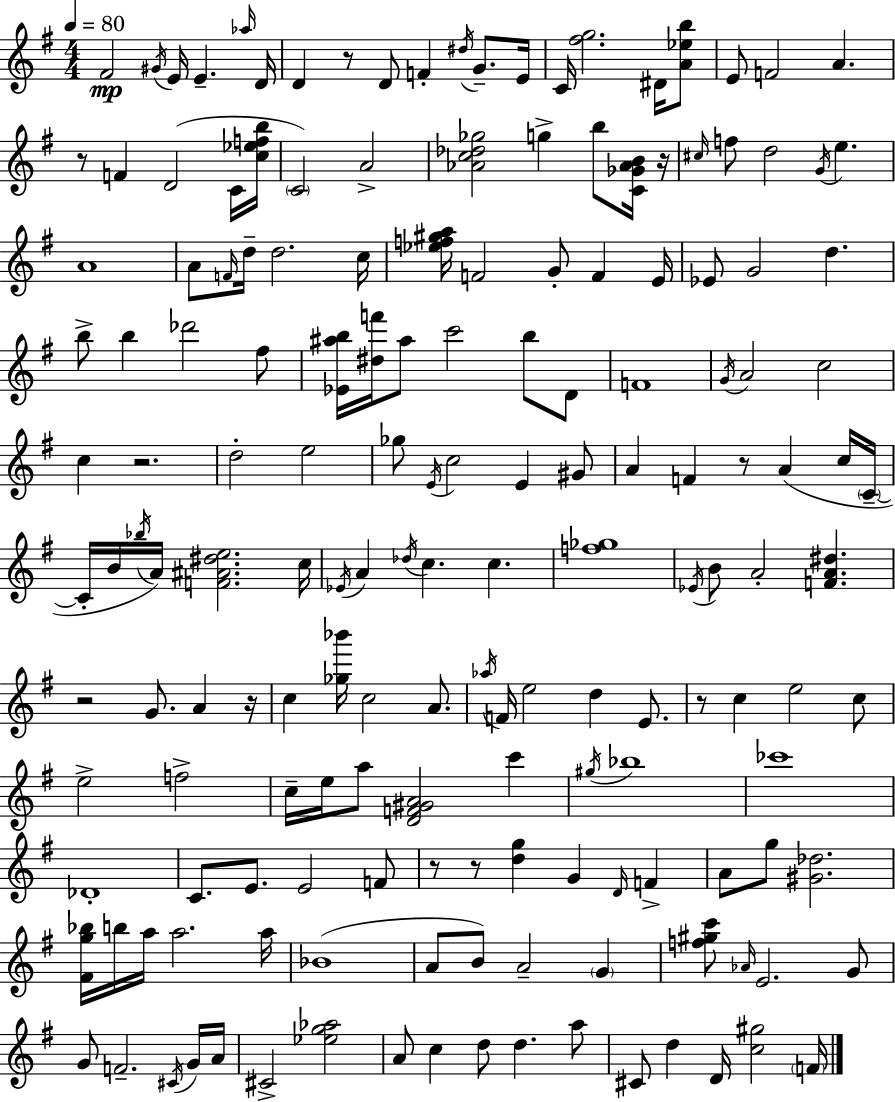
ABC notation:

X:1
T:
M:4/4
L:1/8
Q:1/4=80
K:Em
!mp!F4 {/^G/2} E/2 !tenuto!E3 {_a/2} D/2 | D2 z D .=F2 {/^d/2} !tenuto!G3/2 E/2 | C/2 [fg]6 ^D/2 [A_eb] | E =F4 A3 |
z =F2 (D4 C/2 [c_e=fb]/2 | C4) !accent!A4 | [_Ac_d_g]4 !accent!=g2 b [C_G_AB]/2 z/2 | {^c/2} =f d4 {/G/2} e3 |
A8 | A {=F/2} !tenuto!d/2 d6 c/2 | [_e=f^ga]/2 =F4 .=G =F2 =E/2 | _E G4 d3 |
!accent!b b2 _d'4 f | [_E^ab]/2 [^d=f']/2 ^a c'4 b =D | =F8 | {/G/2} A4 c4 |
c2 z6 | .d4 e4 | _g {/E/2} c4 E2 ^G | A2 =F2 z (A2 c/2 !tenuto!C/2- |
.C/2 B/2 {/_b/2} A/2) [=F^A^de]6 c/2 | {/_E/2} A2 {/_d/2} c3 c3 | [=f_g]8 | {/_E/2} B .A4 [=FA^d]3 |
z4 G3/2 A2 z/2 | c2 [_g_b']/2 c4 A3/2 | {/_a/2} =F/2 e4 d2 E3/2 | z c2 e4 c |
!accent!e4 !accent!=f4 | !tenuto!c/2 e/2 a [D=F^GA]4 c'2 | {/^g/2} _b8 | _c'8 |
._D8 | C3/2 E3/2 E4 =F | z z [dg]2 G2 {D/2} !accent!=F2 | A g [^G_d]6 |
[Fg_b]/2 =b/2 a/2 a6 a/2 | (_B8 | A B) !tenuto!A4 G2 | [=f^gc'] {_A/2} E6 =G |
G !tenuto!=F6 {/^C/2} G/2 A/2 | !accent!^C4 [_eg_a]4 | A c2 d d3 a | ^C d2 D/2 [=c^g]4 =F/2 |]